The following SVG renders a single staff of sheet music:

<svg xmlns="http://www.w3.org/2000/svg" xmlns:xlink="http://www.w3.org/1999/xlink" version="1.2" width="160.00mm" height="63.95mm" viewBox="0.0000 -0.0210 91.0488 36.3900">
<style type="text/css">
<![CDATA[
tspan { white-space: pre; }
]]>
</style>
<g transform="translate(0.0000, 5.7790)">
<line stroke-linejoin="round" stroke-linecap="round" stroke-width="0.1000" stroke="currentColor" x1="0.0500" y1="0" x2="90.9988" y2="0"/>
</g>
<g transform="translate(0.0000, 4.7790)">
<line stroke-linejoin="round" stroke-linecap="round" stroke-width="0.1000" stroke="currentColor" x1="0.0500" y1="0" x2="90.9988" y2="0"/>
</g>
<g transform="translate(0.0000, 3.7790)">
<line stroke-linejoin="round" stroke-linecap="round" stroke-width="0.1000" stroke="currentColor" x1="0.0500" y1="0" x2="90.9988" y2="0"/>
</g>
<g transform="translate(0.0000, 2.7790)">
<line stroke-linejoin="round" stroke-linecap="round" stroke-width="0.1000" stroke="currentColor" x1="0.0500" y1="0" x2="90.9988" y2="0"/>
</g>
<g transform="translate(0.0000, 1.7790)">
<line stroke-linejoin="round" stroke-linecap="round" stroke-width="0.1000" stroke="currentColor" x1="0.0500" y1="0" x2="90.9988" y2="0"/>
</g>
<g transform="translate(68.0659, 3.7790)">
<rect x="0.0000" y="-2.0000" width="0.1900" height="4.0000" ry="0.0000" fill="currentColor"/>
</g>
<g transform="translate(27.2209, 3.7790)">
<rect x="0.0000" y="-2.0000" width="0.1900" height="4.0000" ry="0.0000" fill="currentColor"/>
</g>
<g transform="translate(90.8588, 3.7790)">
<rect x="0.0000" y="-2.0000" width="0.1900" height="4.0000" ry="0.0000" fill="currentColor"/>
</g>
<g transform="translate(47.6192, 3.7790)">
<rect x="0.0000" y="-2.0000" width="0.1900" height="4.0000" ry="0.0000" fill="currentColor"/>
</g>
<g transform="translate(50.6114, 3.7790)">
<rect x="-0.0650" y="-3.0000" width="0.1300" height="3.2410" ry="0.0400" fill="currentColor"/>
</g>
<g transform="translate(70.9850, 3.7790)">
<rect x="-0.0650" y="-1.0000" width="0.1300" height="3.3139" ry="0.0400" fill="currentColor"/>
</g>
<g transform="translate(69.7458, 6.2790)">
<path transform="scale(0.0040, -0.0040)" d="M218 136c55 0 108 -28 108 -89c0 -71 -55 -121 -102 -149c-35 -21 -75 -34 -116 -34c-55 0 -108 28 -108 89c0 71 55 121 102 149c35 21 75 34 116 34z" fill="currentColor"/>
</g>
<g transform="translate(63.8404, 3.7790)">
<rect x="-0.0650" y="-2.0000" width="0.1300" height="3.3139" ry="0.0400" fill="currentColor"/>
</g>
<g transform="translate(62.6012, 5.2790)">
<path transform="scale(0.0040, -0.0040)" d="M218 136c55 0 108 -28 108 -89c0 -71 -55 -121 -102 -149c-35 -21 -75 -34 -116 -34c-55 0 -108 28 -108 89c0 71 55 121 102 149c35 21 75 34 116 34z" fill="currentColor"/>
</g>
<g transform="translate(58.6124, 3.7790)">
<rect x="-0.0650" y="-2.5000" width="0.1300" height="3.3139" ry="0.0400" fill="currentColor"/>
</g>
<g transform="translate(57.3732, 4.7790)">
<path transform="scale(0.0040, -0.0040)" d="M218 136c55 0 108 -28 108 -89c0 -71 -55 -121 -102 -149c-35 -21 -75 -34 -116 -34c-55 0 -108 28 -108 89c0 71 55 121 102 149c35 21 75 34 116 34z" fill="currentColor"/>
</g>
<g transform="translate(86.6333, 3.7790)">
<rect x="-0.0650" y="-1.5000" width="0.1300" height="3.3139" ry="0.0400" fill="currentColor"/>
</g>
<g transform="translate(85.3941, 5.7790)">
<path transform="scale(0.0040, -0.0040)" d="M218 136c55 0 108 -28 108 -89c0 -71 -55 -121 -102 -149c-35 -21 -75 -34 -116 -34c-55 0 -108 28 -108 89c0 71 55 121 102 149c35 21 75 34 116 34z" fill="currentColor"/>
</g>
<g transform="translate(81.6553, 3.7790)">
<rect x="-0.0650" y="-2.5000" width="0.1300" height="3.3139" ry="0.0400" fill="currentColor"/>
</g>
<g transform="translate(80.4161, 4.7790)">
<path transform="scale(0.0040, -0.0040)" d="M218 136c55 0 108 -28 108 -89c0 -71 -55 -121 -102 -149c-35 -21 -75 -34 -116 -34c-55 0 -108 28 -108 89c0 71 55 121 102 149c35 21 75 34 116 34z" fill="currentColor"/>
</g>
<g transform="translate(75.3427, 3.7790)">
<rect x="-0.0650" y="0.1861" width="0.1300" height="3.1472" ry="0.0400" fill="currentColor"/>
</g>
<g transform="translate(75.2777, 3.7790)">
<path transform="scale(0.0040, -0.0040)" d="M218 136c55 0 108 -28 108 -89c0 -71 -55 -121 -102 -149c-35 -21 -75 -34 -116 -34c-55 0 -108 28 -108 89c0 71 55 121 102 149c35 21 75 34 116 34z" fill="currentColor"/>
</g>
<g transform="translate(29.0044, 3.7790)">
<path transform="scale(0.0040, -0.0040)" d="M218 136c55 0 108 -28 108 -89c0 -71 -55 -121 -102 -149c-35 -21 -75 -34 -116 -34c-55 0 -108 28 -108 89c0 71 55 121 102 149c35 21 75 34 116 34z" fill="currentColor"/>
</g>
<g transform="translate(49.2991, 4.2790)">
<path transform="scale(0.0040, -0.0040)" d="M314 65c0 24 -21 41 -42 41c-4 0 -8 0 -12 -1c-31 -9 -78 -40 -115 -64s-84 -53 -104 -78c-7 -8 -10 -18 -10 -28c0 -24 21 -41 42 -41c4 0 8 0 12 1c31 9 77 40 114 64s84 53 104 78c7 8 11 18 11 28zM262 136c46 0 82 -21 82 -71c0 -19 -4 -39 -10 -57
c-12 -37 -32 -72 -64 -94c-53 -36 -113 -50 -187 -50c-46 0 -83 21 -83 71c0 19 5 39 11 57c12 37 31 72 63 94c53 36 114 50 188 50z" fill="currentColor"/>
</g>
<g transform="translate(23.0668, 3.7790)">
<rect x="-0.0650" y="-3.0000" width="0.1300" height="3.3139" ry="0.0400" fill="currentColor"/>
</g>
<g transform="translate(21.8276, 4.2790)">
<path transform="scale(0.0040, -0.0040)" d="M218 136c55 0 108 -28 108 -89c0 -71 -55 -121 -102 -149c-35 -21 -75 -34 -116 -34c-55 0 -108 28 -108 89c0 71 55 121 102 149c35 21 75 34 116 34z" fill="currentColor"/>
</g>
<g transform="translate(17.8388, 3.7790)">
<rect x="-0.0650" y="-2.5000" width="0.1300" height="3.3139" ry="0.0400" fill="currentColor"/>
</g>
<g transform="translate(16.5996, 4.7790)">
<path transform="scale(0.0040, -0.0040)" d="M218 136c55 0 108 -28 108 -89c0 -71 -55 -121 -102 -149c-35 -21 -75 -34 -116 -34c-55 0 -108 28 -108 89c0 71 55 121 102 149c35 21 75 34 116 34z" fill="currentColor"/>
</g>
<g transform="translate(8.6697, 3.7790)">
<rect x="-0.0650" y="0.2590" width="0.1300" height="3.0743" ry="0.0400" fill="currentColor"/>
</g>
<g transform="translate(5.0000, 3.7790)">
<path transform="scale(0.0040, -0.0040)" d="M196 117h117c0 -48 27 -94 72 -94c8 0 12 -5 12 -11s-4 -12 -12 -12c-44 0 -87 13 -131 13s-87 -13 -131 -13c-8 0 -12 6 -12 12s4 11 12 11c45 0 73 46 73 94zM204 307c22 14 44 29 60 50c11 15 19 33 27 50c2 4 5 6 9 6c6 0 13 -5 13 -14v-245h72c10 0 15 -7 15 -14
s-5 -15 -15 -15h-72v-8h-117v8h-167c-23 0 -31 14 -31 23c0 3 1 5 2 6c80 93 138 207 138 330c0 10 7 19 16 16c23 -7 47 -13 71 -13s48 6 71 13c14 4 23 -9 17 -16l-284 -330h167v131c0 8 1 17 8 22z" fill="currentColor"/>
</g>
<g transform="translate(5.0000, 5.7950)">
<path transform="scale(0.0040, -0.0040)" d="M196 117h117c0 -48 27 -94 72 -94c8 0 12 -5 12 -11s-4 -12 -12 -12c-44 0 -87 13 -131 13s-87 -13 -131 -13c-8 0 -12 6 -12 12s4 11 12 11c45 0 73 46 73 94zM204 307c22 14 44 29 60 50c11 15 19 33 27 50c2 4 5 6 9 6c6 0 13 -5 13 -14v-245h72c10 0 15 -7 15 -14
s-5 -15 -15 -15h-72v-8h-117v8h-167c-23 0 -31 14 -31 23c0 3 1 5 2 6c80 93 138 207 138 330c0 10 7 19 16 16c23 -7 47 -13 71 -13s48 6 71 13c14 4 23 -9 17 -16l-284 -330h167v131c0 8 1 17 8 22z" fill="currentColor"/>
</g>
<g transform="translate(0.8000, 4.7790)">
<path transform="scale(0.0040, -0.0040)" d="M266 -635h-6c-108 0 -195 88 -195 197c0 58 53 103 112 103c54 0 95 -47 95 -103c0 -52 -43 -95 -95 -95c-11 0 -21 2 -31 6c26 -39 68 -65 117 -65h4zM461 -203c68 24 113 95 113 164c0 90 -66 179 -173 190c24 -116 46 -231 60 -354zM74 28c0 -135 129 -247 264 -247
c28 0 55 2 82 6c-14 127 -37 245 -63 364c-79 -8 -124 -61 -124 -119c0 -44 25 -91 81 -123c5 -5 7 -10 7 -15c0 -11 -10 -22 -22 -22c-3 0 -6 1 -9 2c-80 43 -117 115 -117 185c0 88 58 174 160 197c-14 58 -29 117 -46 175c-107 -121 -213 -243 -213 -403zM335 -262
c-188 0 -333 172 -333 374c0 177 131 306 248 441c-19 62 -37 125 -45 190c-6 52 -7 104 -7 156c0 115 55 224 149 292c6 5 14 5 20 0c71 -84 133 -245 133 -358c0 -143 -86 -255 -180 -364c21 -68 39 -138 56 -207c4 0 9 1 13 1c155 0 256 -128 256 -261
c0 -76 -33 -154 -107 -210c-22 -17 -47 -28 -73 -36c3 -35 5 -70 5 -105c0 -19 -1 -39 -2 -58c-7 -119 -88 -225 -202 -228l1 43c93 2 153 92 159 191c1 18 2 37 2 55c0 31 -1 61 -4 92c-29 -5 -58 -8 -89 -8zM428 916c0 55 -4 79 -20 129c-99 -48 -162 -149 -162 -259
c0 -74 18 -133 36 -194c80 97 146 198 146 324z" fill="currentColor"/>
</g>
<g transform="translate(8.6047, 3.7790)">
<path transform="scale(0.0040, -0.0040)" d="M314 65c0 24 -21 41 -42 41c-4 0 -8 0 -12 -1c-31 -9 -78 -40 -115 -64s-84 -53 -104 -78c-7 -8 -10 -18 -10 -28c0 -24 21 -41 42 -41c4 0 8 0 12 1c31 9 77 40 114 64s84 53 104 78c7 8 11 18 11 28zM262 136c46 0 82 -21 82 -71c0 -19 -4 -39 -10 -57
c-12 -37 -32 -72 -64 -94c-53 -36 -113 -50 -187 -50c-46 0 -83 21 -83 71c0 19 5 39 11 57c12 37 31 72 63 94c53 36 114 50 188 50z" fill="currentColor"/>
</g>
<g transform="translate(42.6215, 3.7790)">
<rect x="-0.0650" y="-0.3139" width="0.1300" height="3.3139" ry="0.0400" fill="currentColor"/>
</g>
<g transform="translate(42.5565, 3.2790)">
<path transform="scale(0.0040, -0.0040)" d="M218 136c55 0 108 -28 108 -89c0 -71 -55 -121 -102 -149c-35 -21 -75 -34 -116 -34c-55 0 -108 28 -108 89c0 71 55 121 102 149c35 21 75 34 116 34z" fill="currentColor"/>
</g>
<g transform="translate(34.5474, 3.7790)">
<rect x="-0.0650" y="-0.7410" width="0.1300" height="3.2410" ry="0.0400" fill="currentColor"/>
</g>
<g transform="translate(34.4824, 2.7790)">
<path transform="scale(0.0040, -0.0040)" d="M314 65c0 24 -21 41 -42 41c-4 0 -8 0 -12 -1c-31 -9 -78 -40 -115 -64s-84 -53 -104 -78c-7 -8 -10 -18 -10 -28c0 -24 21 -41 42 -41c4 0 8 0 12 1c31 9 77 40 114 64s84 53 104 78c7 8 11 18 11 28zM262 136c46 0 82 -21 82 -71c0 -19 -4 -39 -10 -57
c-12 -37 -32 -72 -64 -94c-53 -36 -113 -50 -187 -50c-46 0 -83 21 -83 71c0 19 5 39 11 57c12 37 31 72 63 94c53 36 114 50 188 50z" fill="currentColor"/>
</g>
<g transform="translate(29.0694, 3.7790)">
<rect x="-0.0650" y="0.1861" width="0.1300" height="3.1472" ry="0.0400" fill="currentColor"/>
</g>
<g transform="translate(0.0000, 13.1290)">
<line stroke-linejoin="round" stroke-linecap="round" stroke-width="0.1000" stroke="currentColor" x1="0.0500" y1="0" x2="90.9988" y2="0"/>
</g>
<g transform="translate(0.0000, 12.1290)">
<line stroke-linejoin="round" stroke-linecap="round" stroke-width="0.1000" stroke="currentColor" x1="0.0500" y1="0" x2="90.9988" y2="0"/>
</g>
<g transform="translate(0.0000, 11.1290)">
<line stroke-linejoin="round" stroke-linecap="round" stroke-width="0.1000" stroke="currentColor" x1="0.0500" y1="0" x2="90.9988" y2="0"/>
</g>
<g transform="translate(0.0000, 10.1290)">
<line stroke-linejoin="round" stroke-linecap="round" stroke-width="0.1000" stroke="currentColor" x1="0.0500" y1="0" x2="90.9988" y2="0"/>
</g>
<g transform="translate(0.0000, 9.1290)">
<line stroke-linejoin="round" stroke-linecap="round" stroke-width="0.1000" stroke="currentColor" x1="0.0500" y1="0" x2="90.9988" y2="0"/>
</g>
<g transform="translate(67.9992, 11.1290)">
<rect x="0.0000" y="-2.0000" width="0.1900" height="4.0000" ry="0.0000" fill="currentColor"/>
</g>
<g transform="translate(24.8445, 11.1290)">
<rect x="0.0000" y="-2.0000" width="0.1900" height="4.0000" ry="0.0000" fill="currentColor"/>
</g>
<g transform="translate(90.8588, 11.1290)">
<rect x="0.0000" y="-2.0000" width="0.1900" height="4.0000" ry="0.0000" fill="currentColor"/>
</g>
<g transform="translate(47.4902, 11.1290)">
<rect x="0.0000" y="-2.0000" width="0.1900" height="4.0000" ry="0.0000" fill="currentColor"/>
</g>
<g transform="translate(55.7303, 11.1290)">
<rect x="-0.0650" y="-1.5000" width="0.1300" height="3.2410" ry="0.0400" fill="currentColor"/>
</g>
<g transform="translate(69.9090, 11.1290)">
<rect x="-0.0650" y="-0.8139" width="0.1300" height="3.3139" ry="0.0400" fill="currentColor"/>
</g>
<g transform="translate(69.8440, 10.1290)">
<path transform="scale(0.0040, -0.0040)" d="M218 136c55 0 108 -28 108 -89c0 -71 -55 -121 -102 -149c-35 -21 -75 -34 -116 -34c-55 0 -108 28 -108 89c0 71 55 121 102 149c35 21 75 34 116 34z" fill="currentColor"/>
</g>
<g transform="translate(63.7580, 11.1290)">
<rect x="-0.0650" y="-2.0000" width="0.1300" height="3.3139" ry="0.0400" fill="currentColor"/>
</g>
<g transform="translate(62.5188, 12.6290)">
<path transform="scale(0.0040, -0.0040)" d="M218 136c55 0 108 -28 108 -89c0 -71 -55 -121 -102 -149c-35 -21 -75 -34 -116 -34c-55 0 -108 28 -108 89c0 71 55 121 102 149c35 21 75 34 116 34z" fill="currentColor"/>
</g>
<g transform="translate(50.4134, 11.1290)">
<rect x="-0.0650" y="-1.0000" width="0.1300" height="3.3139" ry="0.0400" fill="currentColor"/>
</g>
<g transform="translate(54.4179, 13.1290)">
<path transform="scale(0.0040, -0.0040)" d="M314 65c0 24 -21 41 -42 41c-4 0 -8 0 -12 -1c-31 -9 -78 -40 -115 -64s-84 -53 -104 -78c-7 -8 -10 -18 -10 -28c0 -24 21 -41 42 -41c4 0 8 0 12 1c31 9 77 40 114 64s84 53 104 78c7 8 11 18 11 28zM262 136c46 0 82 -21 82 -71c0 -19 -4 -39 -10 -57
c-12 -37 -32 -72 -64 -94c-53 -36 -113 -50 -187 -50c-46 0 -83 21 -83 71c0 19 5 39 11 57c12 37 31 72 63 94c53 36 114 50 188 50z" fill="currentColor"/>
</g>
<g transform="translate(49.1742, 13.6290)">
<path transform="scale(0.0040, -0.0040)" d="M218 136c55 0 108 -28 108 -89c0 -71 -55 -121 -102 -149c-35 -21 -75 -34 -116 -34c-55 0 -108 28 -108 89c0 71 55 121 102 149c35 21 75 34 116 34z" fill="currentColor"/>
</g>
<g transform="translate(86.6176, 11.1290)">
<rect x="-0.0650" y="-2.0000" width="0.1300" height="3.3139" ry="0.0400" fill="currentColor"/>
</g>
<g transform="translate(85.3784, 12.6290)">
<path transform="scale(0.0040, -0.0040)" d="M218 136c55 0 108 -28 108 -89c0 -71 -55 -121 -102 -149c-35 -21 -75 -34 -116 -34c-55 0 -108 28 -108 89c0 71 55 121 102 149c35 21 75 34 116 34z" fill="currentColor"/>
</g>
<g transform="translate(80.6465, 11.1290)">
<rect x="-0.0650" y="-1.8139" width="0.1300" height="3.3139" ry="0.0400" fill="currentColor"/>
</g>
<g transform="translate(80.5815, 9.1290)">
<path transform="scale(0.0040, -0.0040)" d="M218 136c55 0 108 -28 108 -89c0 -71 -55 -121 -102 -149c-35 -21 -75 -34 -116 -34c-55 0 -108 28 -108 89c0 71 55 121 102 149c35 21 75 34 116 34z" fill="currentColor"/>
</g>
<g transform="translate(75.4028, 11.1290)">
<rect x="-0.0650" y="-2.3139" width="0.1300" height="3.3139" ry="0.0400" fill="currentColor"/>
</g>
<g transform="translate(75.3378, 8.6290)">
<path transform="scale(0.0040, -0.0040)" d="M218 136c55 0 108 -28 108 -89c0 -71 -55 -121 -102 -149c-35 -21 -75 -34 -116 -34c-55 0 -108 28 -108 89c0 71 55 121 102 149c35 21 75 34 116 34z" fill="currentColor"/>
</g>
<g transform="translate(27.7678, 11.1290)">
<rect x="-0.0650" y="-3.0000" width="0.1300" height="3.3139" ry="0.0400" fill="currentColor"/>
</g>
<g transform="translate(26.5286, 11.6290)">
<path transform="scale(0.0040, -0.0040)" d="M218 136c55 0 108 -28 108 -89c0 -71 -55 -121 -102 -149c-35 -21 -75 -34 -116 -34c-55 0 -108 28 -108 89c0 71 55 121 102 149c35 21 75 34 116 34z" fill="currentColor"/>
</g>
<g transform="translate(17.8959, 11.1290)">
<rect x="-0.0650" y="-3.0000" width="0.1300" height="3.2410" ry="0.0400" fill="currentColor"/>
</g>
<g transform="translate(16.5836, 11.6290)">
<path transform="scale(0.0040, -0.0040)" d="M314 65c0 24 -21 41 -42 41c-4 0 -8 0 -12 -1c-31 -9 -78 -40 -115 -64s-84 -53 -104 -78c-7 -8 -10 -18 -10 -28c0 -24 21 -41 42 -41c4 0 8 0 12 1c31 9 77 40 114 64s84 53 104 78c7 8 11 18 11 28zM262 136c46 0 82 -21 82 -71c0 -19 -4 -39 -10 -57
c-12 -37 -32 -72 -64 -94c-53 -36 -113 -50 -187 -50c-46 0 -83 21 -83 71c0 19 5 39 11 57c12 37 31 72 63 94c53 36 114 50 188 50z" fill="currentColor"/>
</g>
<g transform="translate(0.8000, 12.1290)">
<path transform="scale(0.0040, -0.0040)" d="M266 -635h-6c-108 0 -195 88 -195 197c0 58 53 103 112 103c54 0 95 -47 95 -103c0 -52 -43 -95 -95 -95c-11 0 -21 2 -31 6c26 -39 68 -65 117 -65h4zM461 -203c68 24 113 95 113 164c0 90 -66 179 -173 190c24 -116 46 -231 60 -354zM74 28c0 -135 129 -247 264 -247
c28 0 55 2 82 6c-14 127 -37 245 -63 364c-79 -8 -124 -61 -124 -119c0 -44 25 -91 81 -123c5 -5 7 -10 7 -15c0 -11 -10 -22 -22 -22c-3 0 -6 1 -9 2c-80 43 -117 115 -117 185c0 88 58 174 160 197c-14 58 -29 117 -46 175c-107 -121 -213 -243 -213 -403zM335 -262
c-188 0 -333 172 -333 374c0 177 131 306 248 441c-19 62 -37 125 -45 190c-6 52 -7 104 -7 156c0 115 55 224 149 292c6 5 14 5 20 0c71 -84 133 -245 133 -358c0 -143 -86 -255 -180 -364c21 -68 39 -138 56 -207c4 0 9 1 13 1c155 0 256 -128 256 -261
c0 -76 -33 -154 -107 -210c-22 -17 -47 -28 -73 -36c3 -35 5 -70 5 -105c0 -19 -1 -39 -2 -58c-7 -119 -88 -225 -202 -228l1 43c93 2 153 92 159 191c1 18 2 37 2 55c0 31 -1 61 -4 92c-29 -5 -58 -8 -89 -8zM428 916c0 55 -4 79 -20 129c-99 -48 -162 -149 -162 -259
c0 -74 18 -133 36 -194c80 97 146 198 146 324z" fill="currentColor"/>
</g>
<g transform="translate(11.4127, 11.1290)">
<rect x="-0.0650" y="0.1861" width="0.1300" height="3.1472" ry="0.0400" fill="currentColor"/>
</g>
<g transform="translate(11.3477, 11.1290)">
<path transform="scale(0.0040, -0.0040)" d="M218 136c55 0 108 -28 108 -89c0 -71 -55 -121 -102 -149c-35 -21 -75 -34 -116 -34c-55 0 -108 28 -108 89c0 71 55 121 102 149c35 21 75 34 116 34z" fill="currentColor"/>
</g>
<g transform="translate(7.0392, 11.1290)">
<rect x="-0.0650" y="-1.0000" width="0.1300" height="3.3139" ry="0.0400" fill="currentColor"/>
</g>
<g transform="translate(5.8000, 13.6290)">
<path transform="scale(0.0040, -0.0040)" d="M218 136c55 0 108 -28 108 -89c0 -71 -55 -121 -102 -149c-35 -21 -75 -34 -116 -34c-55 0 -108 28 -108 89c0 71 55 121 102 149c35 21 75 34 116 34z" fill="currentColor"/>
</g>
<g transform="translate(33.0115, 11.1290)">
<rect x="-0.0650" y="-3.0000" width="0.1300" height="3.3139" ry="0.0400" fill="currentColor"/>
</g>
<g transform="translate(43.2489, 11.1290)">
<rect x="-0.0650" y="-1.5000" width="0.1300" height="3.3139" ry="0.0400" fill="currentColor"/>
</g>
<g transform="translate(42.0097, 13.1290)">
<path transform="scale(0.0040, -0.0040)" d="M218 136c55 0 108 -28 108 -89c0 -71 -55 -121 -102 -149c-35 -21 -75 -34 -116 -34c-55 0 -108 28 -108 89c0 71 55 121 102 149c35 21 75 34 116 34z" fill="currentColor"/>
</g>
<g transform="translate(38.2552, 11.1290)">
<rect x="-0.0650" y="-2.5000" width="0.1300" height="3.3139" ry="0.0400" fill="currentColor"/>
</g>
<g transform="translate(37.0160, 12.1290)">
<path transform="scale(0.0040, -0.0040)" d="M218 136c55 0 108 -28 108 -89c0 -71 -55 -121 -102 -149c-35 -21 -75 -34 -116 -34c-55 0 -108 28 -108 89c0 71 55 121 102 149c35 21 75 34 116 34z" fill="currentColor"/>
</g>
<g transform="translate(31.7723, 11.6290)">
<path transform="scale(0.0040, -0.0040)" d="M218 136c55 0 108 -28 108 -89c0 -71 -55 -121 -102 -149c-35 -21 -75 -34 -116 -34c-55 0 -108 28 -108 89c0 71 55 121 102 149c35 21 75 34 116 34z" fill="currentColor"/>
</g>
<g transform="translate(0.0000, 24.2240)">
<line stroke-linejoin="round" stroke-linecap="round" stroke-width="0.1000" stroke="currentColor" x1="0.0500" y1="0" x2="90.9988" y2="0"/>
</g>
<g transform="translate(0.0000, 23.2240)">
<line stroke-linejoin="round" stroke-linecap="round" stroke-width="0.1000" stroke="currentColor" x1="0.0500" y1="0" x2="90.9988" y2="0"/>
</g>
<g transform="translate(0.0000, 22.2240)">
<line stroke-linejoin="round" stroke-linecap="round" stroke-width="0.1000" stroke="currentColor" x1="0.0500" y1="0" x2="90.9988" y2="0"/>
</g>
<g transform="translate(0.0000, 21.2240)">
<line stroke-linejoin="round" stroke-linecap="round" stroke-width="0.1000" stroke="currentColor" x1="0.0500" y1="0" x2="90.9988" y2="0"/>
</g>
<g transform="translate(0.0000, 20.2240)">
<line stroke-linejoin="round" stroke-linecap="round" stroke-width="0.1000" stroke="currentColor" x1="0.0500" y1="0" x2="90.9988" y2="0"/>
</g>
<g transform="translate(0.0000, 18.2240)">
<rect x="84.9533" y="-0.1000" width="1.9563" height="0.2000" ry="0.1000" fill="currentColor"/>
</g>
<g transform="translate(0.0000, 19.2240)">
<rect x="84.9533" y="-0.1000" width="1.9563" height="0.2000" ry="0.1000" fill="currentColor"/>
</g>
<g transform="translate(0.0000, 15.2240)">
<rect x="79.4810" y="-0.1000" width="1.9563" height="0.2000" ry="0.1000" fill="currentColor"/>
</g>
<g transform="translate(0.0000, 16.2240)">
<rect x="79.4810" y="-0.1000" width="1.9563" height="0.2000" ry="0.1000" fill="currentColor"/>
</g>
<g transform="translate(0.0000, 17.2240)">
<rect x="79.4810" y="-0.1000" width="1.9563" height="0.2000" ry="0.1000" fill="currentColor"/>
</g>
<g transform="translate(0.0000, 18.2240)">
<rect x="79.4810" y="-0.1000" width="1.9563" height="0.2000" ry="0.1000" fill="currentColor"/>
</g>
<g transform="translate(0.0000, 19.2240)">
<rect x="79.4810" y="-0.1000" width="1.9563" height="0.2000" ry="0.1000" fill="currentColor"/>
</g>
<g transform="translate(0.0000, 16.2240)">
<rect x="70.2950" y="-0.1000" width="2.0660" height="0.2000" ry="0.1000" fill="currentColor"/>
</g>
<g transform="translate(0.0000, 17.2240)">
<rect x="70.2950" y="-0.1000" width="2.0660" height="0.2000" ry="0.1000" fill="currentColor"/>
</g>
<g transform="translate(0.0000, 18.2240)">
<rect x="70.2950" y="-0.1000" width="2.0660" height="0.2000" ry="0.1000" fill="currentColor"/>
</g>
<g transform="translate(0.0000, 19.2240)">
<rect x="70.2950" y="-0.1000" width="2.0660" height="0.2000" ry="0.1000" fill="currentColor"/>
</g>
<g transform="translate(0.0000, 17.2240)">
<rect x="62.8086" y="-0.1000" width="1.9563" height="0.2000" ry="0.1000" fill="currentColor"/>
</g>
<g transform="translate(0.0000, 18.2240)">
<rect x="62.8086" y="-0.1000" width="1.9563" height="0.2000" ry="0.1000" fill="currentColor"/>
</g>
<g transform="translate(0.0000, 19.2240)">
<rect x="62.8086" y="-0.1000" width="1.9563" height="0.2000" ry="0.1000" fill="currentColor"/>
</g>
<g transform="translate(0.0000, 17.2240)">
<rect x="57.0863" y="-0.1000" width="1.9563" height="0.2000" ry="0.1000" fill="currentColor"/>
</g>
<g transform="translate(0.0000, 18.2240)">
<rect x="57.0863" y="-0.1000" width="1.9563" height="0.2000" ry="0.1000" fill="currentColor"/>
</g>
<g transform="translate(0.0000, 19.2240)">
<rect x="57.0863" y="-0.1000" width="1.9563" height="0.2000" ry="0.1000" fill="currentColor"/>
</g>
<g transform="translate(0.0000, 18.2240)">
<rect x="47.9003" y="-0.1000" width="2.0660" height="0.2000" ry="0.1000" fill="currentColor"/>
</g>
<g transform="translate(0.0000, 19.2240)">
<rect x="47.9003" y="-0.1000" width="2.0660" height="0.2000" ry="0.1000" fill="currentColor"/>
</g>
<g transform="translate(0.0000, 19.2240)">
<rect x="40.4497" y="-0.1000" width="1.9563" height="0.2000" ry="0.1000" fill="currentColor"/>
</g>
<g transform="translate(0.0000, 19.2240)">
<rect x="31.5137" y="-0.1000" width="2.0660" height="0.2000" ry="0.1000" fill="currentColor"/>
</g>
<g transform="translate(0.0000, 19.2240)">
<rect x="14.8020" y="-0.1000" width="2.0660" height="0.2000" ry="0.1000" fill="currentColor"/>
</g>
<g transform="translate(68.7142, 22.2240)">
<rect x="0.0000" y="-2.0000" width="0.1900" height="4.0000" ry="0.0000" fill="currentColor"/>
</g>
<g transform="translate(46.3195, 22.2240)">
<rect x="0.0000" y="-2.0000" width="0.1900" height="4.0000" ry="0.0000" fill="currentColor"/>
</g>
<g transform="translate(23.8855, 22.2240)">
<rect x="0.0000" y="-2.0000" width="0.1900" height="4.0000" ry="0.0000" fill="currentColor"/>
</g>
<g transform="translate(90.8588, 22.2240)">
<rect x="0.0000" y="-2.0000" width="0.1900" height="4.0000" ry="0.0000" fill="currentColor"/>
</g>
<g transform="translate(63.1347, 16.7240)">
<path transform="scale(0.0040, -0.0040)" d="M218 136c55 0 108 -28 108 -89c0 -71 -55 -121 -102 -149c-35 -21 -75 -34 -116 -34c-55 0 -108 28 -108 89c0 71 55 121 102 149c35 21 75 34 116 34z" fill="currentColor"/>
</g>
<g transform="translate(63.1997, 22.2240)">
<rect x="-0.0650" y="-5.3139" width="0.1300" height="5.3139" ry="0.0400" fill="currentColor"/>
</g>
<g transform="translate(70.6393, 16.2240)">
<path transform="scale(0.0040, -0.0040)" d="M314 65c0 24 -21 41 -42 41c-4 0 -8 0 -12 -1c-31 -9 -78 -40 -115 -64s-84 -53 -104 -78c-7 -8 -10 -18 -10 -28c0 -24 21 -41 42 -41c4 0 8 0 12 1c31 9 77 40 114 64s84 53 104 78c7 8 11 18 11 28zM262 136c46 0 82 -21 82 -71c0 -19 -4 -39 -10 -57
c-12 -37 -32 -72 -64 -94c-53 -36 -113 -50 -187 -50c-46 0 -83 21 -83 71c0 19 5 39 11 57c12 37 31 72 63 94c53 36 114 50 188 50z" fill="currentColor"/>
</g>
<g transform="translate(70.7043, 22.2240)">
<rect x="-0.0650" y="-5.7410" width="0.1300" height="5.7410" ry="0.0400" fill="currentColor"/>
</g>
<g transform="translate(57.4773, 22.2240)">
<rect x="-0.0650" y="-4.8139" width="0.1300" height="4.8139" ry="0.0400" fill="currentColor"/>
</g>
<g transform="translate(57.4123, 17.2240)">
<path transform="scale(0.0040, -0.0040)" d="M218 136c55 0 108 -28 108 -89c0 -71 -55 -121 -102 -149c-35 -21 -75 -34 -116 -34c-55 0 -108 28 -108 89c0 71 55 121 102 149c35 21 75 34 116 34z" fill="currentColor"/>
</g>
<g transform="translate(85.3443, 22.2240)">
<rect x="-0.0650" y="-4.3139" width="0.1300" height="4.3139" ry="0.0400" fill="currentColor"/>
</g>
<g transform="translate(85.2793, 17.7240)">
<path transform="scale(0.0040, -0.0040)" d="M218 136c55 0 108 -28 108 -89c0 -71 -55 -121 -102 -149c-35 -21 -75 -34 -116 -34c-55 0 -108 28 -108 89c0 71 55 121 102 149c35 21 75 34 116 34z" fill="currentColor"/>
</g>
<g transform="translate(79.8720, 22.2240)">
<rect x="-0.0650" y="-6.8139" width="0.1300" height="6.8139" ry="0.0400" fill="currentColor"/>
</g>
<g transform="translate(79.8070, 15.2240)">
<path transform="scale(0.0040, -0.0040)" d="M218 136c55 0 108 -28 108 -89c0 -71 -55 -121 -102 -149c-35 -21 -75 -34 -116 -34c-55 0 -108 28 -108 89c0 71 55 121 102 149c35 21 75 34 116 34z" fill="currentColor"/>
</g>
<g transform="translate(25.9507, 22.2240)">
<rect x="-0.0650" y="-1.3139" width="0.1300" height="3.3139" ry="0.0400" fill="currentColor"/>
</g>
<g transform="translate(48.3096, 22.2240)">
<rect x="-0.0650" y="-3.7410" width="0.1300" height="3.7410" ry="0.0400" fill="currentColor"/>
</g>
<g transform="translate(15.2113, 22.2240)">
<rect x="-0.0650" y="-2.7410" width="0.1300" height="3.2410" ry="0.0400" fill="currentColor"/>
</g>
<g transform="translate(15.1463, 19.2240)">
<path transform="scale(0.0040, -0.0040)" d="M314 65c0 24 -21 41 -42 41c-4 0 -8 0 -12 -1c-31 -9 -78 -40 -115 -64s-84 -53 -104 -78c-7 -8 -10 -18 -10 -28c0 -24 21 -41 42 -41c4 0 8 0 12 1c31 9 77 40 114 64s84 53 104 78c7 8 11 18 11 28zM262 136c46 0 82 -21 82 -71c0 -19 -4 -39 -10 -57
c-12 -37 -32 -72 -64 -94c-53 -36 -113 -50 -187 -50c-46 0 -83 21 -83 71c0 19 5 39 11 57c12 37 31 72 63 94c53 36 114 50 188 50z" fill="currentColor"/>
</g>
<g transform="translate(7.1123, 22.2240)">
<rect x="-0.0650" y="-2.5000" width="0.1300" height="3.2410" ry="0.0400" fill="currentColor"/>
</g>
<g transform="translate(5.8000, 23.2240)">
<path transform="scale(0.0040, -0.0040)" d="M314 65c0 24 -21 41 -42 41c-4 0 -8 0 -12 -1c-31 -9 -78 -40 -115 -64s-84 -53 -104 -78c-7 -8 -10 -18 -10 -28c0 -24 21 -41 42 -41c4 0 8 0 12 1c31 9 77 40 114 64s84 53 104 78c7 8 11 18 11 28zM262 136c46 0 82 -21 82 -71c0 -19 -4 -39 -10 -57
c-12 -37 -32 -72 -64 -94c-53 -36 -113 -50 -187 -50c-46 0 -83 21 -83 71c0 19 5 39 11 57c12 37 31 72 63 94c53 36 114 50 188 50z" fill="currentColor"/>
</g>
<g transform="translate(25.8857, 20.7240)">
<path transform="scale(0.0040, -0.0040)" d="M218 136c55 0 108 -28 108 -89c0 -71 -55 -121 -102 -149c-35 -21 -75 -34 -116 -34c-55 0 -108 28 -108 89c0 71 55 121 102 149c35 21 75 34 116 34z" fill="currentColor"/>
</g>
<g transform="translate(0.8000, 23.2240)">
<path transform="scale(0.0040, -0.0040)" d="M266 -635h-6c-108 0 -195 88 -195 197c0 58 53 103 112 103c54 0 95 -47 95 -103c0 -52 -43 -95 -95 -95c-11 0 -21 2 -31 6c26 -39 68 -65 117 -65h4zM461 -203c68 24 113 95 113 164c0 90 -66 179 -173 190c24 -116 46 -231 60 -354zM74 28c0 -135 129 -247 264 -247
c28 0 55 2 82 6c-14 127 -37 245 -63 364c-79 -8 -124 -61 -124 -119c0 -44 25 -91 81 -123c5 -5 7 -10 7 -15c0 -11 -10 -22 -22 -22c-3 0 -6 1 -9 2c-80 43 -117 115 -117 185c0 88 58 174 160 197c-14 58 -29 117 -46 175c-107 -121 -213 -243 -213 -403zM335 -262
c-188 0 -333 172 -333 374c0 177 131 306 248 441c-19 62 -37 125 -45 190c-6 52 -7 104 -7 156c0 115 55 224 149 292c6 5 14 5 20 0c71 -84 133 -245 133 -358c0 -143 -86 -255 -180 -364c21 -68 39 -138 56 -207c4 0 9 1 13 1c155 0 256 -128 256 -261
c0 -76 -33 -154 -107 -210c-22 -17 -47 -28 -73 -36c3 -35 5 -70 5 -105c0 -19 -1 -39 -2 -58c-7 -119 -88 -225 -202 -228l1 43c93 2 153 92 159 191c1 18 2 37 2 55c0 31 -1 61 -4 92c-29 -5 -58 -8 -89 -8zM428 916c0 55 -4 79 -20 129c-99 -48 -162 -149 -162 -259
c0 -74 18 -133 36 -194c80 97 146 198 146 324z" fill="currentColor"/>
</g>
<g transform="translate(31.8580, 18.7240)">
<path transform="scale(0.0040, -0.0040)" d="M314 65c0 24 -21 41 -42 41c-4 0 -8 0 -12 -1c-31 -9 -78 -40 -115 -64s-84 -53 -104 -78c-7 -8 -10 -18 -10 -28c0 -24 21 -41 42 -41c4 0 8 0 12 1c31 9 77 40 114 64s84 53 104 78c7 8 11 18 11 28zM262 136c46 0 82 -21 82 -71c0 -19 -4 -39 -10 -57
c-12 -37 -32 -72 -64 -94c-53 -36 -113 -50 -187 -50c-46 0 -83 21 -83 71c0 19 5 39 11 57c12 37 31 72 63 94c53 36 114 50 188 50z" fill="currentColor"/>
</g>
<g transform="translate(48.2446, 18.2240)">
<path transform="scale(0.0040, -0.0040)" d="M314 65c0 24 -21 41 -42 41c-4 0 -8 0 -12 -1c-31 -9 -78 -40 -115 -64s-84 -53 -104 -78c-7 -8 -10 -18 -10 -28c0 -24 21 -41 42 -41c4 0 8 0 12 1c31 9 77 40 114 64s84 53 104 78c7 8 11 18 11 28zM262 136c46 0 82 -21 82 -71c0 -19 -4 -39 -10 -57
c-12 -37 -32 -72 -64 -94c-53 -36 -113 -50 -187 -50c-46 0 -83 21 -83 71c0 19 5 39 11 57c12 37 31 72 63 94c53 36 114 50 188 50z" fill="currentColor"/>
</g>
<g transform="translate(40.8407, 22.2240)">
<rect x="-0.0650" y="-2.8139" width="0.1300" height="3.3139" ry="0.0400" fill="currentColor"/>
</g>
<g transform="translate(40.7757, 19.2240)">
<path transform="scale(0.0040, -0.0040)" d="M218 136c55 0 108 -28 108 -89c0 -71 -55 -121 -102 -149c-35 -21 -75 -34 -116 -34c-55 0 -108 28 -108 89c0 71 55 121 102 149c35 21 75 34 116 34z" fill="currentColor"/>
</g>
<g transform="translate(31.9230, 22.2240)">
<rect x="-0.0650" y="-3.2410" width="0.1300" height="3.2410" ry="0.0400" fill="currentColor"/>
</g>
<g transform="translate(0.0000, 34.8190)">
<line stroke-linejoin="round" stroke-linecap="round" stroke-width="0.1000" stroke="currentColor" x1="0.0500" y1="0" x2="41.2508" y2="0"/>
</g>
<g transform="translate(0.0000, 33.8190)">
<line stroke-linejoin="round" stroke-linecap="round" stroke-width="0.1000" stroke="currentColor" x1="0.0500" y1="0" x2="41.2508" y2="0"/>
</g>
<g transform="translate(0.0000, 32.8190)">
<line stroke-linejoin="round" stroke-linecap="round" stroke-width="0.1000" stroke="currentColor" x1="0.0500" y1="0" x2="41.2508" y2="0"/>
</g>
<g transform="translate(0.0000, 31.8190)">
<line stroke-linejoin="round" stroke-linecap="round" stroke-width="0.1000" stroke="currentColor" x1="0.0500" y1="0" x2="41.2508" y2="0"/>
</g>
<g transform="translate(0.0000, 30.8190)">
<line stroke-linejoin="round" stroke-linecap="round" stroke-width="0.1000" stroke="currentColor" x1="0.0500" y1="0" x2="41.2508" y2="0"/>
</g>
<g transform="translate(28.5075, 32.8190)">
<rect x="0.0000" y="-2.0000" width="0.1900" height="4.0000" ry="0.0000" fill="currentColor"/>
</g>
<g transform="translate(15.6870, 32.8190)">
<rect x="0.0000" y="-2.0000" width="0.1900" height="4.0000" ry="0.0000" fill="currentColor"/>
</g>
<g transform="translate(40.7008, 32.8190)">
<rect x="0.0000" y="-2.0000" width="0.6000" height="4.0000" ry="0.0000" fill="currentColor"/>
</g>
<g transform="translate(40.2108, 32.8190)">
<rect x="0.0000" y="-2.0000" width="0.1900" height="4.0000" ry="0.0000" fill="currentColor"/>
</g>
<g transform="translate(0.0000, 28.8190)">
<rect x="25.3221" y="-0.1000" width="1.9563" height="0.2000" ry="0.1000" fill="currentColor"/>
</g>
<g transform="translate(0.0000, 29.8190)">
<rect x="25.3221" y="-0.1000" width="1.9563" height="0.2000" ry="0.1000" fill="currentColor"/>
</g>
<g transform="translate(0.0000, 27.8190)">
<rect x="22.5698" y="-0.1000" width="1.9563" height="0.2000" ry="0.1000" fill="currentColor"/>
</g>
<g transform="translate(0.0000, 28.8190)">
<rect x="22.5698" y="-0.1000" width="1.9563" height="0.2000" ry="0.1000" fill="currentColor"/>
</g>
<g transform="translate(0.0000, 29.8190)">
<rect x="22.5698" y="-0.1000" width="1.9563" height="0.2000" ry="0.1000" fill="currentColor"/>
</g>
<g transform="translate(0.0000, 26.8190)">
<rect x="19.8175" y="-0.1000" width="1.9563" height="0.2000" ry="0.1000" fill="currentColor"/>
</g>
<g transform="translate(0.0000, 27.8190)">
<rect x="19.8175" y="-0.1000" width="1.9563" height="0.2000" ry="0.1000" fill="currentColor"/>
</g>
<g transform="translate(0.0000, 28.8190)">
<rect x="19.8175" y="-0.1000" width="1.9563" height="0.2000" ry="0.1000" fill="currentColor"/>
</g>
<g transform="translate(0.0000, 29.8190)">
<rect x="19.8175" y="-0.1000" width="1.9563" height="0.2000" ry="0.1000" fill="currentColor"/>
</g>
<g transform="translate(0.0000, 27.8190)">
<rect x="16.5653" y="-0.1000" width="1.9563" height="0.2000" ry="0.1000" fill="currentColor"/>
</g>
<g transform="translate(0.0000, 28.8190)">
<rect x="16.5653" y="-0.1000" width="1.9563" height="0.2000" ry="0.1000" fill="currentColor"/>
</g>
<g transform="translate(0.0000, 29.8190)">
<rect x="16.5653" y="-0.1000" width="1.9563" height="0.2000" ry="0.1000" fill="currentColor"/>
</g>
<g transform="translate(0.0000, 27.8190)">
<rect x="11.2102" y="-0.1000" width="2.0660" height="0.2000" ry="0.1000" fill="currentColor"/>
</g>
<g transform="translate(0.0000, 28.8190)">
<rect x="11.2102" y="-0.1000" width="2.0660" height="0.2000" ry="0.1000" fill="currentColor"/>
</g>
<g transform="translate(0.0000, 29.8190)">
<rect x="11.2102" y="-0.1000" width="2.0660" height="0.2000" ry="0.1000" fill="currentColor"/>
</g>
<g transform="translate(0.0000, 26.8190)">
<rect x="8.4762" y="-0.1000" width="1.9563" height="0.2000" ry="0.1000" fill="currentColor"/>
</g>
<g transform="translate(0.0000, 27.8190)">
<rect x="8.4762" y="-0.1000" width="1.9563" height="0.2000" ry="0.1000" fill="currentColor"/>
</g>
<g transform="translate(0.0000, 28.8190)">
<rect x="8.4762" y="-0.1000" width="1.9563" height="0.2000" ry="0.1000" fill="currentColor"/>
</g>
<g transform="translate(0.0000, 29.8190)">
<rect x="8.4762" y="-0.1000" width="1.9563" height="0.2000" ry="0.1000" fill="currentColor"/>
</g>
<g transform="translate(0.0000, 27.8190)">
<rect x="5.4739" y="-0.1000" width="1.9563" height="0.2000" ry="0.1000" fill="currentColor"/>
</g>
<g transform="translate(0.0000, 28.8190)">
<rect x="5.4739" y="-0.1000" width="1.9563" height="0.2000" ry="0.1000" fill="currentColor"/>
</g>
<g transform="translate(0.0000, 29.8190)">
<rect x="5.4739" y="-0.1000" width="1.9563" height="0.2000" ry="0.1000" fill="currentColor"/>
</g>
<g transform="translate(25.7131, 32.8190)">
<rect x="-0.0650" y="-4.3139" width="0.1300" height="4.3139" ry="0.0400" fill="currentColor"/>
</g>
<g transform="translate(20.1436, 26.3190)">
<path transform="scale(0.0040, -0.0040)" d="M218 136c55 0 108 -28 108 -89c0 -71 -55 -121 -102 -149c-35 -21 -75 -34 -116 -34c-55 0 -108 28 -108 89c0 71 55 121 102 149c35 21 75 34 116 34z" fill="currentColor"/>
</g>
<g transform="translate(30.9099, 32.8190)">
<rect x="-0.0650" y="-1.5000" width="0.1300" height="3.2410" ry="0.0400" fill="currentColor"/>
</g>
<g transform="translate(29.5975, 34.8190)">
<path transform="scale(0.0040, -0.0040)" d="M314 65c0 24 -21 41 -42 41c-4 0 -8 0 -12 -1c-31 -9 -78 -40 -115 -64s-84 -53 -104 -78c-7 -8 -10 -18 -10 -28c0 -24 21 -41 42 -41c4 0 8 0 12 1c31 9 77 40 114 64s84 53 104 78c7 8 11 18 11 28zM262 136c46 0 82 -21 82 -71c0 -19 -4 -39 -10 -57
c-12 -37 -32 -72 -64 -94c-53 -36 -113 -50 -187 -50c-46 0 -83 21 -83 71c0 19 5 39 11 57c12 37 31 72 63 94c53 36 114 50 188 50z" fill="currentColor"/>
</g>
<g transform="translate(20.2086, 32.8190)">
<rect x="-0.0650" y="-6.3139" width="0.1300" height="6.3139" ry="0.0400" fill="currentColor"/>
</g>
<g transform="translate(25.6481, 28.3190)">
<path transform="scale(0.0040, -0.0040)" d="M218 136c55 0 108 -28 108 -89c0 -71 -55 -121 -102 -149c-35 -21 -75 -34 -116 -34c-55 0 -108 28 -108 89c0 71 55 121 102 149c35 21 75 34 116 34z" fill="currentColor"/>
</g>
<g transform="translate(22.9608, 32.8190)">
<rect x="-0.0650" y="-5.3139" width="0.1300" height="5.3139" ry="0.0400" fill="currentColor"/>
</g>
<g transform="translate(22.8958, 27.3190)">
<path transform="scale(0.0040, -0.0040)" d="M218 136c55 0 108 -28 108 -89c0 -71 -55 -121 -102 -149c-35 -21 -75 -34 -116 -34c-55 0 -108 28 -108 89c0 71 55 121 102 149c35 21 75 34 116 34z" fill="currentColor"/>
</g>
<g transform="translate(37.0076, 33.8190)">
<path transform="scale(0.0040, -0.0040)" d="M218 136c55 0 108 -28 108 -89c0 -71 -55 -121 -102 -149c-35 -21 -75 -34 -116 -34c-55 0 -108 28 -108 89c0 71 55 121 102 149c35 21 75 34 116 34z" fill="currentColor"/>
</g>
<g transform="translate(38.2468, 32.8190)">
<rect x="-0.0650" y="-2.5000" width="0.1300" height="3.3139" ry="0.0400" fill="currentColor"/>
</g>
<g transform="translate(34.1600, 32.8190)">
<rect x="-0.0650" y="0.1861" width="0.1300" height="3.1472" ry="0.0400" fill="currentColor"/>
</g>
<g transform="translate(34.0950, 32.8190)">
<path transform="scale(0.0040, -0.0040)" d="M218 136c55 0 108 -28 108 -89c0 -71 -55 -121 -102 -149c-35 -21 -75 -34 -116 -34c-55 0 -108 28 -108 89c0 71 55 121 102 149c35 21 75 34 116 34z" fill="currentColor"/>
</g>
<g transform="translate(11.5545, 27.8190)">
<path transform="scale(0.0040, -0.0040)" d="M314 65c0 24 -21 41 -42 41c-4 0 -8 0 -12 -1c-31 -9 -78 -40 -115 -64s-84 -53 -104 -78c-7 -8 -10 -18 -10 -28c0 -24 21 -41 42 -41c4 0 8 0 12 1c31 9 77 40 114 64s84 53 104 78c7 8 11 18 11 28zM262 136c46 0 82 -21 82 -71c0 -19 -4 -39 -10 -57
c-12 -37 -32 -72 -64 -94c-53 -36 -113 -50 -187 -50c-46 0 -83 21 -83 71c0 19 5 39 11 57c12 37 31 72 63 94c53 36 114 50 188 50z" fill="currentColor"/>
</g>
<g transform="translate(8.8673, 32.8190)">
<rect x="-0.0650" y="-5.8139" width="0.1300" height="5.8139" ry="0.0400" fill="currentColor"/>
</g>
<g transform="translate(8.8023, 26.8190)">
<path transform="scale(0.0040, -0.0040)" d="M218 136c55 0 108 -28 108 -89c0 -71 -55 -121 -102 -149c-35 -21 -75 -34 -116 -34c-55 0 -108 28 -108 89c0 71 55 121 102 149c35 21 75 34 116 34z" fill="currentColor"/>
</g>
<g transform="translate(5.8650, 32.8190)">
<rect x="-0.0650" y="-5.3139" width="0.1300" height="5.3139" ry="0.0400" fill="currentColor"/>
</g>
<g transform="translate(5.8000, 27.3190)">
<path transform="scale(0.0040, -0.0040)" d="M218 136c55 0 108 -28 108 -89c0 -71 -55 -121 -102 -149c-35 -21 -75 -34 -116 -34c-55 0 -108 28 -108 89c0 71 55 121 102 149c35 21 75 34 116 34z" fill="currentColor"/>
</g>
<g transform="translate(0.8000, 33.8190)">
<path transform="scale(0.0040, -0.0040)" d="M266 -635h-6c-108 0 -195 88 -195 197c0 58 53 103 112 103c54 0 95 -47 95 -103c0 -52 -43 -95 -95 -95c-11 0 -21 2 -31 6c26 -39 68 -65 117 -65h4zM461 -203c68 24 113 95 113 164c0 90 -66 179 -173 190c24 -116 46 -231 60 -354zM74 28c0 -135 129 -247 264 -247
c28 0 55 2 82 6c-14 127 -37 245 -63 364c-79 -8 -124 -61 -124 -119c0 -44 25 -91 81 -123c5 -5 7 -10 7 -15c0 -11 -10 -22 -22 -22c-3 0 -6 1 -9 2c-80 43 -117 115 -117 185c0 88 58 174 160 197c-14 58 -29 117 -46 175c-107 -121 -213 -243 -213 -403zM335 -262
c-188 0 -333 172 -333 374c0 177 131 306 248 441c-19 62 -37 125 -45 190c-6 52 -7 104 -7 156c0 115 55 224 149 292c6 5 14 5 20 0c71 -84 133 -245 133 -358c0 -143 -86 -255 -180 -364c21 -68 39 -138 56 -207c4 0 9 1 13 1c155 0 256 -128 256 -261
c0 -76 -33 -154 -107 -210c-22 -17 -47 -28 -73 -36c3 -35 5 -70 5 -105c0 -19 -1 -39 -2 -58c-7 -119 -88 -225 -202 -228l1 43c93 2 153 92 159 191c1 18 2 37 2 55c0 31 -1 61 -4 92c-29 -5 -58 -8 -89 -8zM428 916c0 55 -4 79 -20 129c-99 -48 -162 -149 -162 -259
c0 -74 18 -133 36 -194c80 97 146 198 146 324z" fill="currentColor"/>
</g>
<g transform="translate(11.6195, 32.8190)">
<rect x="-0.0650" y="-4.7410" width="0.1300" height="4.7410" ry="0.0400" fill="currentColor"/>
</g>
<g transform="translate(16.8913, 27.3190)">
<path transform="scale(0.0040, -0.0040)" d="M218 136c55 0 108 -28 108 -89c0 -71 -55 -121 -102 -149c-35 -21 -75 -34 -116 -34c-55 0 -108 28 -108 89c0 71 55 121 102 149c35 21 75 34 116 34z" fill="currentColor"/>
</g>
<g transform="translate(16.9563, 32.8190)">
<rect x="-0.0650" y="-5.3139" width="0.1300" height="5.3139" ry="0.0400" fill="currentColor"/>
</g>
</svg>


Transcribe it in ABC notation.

X:1
T:
M:4/4
L:1/8
K:C
B4 G2 A2 | B2 d4 c2 | A4 G2 F2 | D2 B2 G2 E2 |
D2 B2 A4 | A2 A2 G2 E2 | D2 E4 F2 | d2 g2 f2 F2 |
G4 a4 | e2 b4 a2 | c'4 e'2 f'2 | g'4 b'2 d'2 |
f'2 g'2 e'4 | f'2 a'2 f'2 d'2 | E4 B2 G2 |]